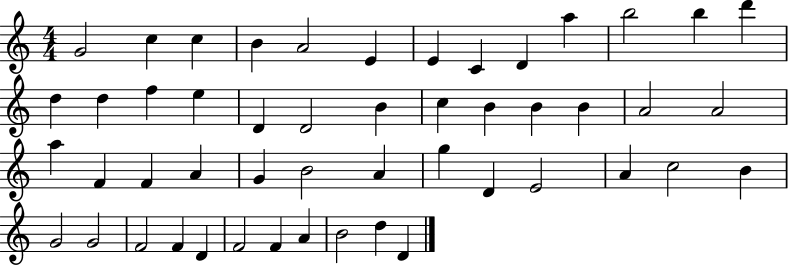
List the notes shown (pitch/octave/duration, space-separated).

G4/h C5/q C5/q B4/q A4/h E4/q E4/q C4/q D4/q A5/q B5/h B5/q D6/q D5/q D5/q F5/q E5/q D4/q D4/h B4/q C5/q B4/q B4/q B4/q A4/h A4/h A5/q F4/q F4/q A4/q G4/q B4/h A4/q G5/q D4/q E4/h A4/q C5/h B4/q G4/h G4/h F4/h F4/q D4/q F4/h F4/q A4/q B4/h D5/q D4/q